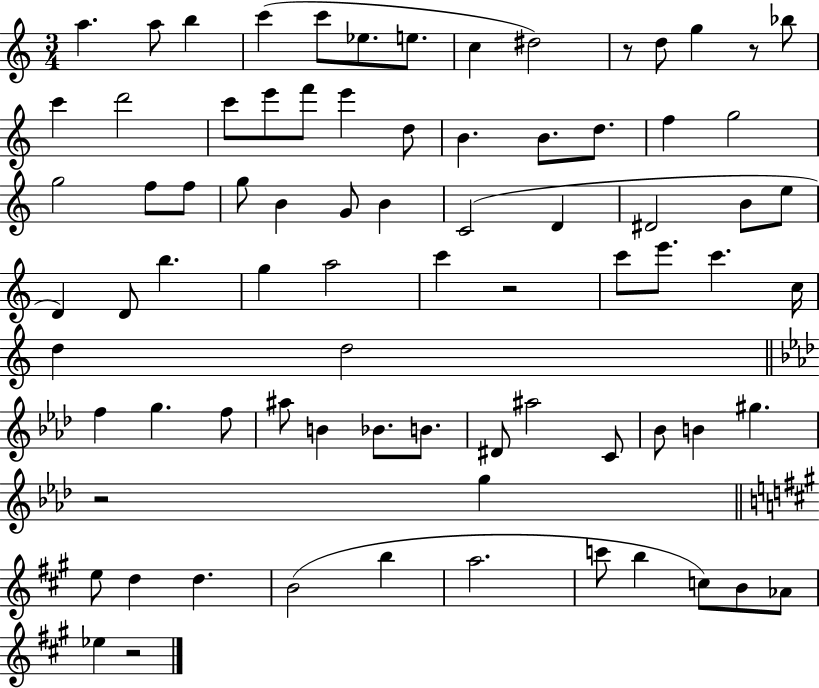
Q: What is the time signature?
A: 3/4